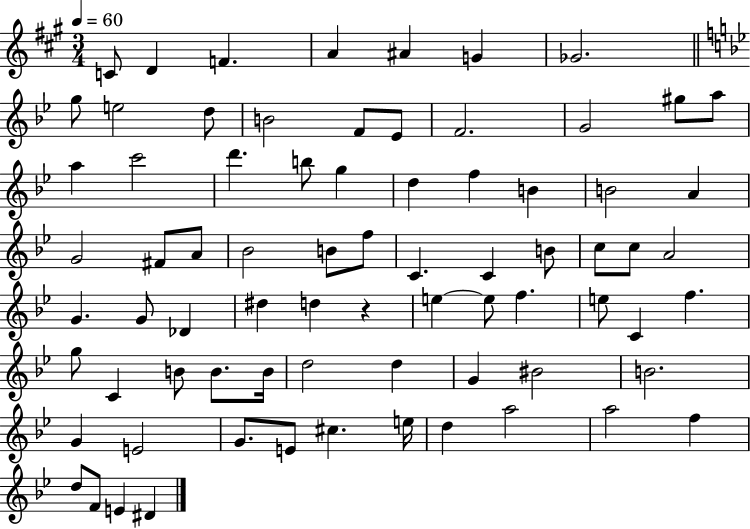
{
  \clef treble
  \numericTimeSignature
  \time 3/4
  \key a \major
  \tempo 4 = 60
  c'8 d'4 f'4. | a'4 ais'4 g'4 | ges'2. | \bar "||" \break \key bes \major g''8 e''2 d''8 | b'2 f'8 ees'8 | f'2. | g'2 gis''8 a''8 | \break a''4 c'''2 | d'''4. b''8 g''4 | d''4 f''4 b'4 | b'2 a'4 | \break g'2 fis'8 a'8 | bes'2 b'8 f''8 | c'4. c'4 b'8 | c''8 c''8 a'2 | \break g'4. g'8 des'4 | dis''4 d''4 r4 | e''4~ e''8 f''4. | e''8 c'4 f''4. | \break g''8 c'4 b'8 b'8. b'16 | d''2 d''4 | g'4 bis'2 | b'2. | \break g'4 e'2 | g'8. e'8 cis''4. e''16 | d''4 a''2 | a''2 f''4 | \break d''8 f'8 e'4 dis'4 | \bar "|."
}